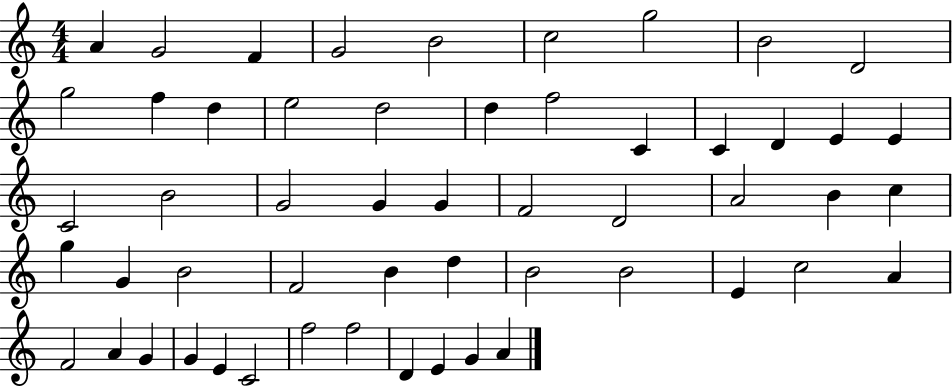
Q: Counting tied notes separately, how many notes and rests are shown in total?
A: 54